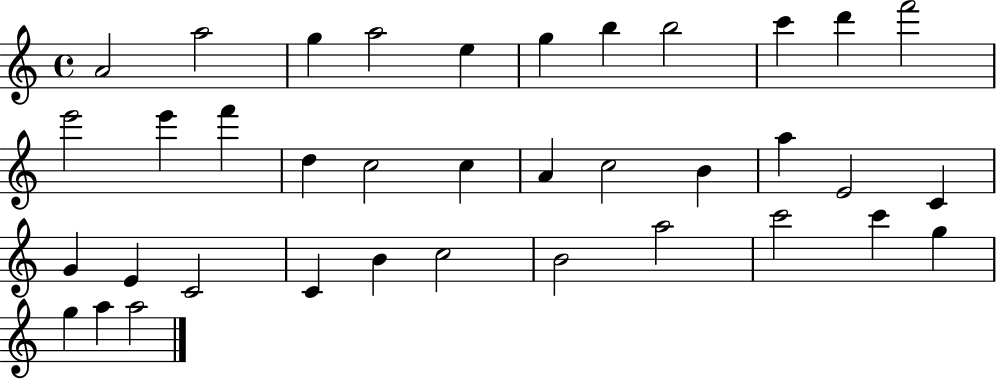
{
  \clef treble
  \time 4/4
  \defaultTimeSignature
  \key c \major
  a'2 a''2 | g''4 a''2 e''4 | g''4 b''4 b''2 | c'''4 d'''4 f'''2 | \break e'''2 e'''4 f'''4 | d''4 c''2 c''4 | a'4 c''2 b'4 | a''4 e'2 c'4 | \break g'4 e'4 c'2 | c'4 b'4 c''2 | b'2 a''2 | c'''2 c'''4 g''4 | \break g''4 a''4 a''2 | \bar "|."
}